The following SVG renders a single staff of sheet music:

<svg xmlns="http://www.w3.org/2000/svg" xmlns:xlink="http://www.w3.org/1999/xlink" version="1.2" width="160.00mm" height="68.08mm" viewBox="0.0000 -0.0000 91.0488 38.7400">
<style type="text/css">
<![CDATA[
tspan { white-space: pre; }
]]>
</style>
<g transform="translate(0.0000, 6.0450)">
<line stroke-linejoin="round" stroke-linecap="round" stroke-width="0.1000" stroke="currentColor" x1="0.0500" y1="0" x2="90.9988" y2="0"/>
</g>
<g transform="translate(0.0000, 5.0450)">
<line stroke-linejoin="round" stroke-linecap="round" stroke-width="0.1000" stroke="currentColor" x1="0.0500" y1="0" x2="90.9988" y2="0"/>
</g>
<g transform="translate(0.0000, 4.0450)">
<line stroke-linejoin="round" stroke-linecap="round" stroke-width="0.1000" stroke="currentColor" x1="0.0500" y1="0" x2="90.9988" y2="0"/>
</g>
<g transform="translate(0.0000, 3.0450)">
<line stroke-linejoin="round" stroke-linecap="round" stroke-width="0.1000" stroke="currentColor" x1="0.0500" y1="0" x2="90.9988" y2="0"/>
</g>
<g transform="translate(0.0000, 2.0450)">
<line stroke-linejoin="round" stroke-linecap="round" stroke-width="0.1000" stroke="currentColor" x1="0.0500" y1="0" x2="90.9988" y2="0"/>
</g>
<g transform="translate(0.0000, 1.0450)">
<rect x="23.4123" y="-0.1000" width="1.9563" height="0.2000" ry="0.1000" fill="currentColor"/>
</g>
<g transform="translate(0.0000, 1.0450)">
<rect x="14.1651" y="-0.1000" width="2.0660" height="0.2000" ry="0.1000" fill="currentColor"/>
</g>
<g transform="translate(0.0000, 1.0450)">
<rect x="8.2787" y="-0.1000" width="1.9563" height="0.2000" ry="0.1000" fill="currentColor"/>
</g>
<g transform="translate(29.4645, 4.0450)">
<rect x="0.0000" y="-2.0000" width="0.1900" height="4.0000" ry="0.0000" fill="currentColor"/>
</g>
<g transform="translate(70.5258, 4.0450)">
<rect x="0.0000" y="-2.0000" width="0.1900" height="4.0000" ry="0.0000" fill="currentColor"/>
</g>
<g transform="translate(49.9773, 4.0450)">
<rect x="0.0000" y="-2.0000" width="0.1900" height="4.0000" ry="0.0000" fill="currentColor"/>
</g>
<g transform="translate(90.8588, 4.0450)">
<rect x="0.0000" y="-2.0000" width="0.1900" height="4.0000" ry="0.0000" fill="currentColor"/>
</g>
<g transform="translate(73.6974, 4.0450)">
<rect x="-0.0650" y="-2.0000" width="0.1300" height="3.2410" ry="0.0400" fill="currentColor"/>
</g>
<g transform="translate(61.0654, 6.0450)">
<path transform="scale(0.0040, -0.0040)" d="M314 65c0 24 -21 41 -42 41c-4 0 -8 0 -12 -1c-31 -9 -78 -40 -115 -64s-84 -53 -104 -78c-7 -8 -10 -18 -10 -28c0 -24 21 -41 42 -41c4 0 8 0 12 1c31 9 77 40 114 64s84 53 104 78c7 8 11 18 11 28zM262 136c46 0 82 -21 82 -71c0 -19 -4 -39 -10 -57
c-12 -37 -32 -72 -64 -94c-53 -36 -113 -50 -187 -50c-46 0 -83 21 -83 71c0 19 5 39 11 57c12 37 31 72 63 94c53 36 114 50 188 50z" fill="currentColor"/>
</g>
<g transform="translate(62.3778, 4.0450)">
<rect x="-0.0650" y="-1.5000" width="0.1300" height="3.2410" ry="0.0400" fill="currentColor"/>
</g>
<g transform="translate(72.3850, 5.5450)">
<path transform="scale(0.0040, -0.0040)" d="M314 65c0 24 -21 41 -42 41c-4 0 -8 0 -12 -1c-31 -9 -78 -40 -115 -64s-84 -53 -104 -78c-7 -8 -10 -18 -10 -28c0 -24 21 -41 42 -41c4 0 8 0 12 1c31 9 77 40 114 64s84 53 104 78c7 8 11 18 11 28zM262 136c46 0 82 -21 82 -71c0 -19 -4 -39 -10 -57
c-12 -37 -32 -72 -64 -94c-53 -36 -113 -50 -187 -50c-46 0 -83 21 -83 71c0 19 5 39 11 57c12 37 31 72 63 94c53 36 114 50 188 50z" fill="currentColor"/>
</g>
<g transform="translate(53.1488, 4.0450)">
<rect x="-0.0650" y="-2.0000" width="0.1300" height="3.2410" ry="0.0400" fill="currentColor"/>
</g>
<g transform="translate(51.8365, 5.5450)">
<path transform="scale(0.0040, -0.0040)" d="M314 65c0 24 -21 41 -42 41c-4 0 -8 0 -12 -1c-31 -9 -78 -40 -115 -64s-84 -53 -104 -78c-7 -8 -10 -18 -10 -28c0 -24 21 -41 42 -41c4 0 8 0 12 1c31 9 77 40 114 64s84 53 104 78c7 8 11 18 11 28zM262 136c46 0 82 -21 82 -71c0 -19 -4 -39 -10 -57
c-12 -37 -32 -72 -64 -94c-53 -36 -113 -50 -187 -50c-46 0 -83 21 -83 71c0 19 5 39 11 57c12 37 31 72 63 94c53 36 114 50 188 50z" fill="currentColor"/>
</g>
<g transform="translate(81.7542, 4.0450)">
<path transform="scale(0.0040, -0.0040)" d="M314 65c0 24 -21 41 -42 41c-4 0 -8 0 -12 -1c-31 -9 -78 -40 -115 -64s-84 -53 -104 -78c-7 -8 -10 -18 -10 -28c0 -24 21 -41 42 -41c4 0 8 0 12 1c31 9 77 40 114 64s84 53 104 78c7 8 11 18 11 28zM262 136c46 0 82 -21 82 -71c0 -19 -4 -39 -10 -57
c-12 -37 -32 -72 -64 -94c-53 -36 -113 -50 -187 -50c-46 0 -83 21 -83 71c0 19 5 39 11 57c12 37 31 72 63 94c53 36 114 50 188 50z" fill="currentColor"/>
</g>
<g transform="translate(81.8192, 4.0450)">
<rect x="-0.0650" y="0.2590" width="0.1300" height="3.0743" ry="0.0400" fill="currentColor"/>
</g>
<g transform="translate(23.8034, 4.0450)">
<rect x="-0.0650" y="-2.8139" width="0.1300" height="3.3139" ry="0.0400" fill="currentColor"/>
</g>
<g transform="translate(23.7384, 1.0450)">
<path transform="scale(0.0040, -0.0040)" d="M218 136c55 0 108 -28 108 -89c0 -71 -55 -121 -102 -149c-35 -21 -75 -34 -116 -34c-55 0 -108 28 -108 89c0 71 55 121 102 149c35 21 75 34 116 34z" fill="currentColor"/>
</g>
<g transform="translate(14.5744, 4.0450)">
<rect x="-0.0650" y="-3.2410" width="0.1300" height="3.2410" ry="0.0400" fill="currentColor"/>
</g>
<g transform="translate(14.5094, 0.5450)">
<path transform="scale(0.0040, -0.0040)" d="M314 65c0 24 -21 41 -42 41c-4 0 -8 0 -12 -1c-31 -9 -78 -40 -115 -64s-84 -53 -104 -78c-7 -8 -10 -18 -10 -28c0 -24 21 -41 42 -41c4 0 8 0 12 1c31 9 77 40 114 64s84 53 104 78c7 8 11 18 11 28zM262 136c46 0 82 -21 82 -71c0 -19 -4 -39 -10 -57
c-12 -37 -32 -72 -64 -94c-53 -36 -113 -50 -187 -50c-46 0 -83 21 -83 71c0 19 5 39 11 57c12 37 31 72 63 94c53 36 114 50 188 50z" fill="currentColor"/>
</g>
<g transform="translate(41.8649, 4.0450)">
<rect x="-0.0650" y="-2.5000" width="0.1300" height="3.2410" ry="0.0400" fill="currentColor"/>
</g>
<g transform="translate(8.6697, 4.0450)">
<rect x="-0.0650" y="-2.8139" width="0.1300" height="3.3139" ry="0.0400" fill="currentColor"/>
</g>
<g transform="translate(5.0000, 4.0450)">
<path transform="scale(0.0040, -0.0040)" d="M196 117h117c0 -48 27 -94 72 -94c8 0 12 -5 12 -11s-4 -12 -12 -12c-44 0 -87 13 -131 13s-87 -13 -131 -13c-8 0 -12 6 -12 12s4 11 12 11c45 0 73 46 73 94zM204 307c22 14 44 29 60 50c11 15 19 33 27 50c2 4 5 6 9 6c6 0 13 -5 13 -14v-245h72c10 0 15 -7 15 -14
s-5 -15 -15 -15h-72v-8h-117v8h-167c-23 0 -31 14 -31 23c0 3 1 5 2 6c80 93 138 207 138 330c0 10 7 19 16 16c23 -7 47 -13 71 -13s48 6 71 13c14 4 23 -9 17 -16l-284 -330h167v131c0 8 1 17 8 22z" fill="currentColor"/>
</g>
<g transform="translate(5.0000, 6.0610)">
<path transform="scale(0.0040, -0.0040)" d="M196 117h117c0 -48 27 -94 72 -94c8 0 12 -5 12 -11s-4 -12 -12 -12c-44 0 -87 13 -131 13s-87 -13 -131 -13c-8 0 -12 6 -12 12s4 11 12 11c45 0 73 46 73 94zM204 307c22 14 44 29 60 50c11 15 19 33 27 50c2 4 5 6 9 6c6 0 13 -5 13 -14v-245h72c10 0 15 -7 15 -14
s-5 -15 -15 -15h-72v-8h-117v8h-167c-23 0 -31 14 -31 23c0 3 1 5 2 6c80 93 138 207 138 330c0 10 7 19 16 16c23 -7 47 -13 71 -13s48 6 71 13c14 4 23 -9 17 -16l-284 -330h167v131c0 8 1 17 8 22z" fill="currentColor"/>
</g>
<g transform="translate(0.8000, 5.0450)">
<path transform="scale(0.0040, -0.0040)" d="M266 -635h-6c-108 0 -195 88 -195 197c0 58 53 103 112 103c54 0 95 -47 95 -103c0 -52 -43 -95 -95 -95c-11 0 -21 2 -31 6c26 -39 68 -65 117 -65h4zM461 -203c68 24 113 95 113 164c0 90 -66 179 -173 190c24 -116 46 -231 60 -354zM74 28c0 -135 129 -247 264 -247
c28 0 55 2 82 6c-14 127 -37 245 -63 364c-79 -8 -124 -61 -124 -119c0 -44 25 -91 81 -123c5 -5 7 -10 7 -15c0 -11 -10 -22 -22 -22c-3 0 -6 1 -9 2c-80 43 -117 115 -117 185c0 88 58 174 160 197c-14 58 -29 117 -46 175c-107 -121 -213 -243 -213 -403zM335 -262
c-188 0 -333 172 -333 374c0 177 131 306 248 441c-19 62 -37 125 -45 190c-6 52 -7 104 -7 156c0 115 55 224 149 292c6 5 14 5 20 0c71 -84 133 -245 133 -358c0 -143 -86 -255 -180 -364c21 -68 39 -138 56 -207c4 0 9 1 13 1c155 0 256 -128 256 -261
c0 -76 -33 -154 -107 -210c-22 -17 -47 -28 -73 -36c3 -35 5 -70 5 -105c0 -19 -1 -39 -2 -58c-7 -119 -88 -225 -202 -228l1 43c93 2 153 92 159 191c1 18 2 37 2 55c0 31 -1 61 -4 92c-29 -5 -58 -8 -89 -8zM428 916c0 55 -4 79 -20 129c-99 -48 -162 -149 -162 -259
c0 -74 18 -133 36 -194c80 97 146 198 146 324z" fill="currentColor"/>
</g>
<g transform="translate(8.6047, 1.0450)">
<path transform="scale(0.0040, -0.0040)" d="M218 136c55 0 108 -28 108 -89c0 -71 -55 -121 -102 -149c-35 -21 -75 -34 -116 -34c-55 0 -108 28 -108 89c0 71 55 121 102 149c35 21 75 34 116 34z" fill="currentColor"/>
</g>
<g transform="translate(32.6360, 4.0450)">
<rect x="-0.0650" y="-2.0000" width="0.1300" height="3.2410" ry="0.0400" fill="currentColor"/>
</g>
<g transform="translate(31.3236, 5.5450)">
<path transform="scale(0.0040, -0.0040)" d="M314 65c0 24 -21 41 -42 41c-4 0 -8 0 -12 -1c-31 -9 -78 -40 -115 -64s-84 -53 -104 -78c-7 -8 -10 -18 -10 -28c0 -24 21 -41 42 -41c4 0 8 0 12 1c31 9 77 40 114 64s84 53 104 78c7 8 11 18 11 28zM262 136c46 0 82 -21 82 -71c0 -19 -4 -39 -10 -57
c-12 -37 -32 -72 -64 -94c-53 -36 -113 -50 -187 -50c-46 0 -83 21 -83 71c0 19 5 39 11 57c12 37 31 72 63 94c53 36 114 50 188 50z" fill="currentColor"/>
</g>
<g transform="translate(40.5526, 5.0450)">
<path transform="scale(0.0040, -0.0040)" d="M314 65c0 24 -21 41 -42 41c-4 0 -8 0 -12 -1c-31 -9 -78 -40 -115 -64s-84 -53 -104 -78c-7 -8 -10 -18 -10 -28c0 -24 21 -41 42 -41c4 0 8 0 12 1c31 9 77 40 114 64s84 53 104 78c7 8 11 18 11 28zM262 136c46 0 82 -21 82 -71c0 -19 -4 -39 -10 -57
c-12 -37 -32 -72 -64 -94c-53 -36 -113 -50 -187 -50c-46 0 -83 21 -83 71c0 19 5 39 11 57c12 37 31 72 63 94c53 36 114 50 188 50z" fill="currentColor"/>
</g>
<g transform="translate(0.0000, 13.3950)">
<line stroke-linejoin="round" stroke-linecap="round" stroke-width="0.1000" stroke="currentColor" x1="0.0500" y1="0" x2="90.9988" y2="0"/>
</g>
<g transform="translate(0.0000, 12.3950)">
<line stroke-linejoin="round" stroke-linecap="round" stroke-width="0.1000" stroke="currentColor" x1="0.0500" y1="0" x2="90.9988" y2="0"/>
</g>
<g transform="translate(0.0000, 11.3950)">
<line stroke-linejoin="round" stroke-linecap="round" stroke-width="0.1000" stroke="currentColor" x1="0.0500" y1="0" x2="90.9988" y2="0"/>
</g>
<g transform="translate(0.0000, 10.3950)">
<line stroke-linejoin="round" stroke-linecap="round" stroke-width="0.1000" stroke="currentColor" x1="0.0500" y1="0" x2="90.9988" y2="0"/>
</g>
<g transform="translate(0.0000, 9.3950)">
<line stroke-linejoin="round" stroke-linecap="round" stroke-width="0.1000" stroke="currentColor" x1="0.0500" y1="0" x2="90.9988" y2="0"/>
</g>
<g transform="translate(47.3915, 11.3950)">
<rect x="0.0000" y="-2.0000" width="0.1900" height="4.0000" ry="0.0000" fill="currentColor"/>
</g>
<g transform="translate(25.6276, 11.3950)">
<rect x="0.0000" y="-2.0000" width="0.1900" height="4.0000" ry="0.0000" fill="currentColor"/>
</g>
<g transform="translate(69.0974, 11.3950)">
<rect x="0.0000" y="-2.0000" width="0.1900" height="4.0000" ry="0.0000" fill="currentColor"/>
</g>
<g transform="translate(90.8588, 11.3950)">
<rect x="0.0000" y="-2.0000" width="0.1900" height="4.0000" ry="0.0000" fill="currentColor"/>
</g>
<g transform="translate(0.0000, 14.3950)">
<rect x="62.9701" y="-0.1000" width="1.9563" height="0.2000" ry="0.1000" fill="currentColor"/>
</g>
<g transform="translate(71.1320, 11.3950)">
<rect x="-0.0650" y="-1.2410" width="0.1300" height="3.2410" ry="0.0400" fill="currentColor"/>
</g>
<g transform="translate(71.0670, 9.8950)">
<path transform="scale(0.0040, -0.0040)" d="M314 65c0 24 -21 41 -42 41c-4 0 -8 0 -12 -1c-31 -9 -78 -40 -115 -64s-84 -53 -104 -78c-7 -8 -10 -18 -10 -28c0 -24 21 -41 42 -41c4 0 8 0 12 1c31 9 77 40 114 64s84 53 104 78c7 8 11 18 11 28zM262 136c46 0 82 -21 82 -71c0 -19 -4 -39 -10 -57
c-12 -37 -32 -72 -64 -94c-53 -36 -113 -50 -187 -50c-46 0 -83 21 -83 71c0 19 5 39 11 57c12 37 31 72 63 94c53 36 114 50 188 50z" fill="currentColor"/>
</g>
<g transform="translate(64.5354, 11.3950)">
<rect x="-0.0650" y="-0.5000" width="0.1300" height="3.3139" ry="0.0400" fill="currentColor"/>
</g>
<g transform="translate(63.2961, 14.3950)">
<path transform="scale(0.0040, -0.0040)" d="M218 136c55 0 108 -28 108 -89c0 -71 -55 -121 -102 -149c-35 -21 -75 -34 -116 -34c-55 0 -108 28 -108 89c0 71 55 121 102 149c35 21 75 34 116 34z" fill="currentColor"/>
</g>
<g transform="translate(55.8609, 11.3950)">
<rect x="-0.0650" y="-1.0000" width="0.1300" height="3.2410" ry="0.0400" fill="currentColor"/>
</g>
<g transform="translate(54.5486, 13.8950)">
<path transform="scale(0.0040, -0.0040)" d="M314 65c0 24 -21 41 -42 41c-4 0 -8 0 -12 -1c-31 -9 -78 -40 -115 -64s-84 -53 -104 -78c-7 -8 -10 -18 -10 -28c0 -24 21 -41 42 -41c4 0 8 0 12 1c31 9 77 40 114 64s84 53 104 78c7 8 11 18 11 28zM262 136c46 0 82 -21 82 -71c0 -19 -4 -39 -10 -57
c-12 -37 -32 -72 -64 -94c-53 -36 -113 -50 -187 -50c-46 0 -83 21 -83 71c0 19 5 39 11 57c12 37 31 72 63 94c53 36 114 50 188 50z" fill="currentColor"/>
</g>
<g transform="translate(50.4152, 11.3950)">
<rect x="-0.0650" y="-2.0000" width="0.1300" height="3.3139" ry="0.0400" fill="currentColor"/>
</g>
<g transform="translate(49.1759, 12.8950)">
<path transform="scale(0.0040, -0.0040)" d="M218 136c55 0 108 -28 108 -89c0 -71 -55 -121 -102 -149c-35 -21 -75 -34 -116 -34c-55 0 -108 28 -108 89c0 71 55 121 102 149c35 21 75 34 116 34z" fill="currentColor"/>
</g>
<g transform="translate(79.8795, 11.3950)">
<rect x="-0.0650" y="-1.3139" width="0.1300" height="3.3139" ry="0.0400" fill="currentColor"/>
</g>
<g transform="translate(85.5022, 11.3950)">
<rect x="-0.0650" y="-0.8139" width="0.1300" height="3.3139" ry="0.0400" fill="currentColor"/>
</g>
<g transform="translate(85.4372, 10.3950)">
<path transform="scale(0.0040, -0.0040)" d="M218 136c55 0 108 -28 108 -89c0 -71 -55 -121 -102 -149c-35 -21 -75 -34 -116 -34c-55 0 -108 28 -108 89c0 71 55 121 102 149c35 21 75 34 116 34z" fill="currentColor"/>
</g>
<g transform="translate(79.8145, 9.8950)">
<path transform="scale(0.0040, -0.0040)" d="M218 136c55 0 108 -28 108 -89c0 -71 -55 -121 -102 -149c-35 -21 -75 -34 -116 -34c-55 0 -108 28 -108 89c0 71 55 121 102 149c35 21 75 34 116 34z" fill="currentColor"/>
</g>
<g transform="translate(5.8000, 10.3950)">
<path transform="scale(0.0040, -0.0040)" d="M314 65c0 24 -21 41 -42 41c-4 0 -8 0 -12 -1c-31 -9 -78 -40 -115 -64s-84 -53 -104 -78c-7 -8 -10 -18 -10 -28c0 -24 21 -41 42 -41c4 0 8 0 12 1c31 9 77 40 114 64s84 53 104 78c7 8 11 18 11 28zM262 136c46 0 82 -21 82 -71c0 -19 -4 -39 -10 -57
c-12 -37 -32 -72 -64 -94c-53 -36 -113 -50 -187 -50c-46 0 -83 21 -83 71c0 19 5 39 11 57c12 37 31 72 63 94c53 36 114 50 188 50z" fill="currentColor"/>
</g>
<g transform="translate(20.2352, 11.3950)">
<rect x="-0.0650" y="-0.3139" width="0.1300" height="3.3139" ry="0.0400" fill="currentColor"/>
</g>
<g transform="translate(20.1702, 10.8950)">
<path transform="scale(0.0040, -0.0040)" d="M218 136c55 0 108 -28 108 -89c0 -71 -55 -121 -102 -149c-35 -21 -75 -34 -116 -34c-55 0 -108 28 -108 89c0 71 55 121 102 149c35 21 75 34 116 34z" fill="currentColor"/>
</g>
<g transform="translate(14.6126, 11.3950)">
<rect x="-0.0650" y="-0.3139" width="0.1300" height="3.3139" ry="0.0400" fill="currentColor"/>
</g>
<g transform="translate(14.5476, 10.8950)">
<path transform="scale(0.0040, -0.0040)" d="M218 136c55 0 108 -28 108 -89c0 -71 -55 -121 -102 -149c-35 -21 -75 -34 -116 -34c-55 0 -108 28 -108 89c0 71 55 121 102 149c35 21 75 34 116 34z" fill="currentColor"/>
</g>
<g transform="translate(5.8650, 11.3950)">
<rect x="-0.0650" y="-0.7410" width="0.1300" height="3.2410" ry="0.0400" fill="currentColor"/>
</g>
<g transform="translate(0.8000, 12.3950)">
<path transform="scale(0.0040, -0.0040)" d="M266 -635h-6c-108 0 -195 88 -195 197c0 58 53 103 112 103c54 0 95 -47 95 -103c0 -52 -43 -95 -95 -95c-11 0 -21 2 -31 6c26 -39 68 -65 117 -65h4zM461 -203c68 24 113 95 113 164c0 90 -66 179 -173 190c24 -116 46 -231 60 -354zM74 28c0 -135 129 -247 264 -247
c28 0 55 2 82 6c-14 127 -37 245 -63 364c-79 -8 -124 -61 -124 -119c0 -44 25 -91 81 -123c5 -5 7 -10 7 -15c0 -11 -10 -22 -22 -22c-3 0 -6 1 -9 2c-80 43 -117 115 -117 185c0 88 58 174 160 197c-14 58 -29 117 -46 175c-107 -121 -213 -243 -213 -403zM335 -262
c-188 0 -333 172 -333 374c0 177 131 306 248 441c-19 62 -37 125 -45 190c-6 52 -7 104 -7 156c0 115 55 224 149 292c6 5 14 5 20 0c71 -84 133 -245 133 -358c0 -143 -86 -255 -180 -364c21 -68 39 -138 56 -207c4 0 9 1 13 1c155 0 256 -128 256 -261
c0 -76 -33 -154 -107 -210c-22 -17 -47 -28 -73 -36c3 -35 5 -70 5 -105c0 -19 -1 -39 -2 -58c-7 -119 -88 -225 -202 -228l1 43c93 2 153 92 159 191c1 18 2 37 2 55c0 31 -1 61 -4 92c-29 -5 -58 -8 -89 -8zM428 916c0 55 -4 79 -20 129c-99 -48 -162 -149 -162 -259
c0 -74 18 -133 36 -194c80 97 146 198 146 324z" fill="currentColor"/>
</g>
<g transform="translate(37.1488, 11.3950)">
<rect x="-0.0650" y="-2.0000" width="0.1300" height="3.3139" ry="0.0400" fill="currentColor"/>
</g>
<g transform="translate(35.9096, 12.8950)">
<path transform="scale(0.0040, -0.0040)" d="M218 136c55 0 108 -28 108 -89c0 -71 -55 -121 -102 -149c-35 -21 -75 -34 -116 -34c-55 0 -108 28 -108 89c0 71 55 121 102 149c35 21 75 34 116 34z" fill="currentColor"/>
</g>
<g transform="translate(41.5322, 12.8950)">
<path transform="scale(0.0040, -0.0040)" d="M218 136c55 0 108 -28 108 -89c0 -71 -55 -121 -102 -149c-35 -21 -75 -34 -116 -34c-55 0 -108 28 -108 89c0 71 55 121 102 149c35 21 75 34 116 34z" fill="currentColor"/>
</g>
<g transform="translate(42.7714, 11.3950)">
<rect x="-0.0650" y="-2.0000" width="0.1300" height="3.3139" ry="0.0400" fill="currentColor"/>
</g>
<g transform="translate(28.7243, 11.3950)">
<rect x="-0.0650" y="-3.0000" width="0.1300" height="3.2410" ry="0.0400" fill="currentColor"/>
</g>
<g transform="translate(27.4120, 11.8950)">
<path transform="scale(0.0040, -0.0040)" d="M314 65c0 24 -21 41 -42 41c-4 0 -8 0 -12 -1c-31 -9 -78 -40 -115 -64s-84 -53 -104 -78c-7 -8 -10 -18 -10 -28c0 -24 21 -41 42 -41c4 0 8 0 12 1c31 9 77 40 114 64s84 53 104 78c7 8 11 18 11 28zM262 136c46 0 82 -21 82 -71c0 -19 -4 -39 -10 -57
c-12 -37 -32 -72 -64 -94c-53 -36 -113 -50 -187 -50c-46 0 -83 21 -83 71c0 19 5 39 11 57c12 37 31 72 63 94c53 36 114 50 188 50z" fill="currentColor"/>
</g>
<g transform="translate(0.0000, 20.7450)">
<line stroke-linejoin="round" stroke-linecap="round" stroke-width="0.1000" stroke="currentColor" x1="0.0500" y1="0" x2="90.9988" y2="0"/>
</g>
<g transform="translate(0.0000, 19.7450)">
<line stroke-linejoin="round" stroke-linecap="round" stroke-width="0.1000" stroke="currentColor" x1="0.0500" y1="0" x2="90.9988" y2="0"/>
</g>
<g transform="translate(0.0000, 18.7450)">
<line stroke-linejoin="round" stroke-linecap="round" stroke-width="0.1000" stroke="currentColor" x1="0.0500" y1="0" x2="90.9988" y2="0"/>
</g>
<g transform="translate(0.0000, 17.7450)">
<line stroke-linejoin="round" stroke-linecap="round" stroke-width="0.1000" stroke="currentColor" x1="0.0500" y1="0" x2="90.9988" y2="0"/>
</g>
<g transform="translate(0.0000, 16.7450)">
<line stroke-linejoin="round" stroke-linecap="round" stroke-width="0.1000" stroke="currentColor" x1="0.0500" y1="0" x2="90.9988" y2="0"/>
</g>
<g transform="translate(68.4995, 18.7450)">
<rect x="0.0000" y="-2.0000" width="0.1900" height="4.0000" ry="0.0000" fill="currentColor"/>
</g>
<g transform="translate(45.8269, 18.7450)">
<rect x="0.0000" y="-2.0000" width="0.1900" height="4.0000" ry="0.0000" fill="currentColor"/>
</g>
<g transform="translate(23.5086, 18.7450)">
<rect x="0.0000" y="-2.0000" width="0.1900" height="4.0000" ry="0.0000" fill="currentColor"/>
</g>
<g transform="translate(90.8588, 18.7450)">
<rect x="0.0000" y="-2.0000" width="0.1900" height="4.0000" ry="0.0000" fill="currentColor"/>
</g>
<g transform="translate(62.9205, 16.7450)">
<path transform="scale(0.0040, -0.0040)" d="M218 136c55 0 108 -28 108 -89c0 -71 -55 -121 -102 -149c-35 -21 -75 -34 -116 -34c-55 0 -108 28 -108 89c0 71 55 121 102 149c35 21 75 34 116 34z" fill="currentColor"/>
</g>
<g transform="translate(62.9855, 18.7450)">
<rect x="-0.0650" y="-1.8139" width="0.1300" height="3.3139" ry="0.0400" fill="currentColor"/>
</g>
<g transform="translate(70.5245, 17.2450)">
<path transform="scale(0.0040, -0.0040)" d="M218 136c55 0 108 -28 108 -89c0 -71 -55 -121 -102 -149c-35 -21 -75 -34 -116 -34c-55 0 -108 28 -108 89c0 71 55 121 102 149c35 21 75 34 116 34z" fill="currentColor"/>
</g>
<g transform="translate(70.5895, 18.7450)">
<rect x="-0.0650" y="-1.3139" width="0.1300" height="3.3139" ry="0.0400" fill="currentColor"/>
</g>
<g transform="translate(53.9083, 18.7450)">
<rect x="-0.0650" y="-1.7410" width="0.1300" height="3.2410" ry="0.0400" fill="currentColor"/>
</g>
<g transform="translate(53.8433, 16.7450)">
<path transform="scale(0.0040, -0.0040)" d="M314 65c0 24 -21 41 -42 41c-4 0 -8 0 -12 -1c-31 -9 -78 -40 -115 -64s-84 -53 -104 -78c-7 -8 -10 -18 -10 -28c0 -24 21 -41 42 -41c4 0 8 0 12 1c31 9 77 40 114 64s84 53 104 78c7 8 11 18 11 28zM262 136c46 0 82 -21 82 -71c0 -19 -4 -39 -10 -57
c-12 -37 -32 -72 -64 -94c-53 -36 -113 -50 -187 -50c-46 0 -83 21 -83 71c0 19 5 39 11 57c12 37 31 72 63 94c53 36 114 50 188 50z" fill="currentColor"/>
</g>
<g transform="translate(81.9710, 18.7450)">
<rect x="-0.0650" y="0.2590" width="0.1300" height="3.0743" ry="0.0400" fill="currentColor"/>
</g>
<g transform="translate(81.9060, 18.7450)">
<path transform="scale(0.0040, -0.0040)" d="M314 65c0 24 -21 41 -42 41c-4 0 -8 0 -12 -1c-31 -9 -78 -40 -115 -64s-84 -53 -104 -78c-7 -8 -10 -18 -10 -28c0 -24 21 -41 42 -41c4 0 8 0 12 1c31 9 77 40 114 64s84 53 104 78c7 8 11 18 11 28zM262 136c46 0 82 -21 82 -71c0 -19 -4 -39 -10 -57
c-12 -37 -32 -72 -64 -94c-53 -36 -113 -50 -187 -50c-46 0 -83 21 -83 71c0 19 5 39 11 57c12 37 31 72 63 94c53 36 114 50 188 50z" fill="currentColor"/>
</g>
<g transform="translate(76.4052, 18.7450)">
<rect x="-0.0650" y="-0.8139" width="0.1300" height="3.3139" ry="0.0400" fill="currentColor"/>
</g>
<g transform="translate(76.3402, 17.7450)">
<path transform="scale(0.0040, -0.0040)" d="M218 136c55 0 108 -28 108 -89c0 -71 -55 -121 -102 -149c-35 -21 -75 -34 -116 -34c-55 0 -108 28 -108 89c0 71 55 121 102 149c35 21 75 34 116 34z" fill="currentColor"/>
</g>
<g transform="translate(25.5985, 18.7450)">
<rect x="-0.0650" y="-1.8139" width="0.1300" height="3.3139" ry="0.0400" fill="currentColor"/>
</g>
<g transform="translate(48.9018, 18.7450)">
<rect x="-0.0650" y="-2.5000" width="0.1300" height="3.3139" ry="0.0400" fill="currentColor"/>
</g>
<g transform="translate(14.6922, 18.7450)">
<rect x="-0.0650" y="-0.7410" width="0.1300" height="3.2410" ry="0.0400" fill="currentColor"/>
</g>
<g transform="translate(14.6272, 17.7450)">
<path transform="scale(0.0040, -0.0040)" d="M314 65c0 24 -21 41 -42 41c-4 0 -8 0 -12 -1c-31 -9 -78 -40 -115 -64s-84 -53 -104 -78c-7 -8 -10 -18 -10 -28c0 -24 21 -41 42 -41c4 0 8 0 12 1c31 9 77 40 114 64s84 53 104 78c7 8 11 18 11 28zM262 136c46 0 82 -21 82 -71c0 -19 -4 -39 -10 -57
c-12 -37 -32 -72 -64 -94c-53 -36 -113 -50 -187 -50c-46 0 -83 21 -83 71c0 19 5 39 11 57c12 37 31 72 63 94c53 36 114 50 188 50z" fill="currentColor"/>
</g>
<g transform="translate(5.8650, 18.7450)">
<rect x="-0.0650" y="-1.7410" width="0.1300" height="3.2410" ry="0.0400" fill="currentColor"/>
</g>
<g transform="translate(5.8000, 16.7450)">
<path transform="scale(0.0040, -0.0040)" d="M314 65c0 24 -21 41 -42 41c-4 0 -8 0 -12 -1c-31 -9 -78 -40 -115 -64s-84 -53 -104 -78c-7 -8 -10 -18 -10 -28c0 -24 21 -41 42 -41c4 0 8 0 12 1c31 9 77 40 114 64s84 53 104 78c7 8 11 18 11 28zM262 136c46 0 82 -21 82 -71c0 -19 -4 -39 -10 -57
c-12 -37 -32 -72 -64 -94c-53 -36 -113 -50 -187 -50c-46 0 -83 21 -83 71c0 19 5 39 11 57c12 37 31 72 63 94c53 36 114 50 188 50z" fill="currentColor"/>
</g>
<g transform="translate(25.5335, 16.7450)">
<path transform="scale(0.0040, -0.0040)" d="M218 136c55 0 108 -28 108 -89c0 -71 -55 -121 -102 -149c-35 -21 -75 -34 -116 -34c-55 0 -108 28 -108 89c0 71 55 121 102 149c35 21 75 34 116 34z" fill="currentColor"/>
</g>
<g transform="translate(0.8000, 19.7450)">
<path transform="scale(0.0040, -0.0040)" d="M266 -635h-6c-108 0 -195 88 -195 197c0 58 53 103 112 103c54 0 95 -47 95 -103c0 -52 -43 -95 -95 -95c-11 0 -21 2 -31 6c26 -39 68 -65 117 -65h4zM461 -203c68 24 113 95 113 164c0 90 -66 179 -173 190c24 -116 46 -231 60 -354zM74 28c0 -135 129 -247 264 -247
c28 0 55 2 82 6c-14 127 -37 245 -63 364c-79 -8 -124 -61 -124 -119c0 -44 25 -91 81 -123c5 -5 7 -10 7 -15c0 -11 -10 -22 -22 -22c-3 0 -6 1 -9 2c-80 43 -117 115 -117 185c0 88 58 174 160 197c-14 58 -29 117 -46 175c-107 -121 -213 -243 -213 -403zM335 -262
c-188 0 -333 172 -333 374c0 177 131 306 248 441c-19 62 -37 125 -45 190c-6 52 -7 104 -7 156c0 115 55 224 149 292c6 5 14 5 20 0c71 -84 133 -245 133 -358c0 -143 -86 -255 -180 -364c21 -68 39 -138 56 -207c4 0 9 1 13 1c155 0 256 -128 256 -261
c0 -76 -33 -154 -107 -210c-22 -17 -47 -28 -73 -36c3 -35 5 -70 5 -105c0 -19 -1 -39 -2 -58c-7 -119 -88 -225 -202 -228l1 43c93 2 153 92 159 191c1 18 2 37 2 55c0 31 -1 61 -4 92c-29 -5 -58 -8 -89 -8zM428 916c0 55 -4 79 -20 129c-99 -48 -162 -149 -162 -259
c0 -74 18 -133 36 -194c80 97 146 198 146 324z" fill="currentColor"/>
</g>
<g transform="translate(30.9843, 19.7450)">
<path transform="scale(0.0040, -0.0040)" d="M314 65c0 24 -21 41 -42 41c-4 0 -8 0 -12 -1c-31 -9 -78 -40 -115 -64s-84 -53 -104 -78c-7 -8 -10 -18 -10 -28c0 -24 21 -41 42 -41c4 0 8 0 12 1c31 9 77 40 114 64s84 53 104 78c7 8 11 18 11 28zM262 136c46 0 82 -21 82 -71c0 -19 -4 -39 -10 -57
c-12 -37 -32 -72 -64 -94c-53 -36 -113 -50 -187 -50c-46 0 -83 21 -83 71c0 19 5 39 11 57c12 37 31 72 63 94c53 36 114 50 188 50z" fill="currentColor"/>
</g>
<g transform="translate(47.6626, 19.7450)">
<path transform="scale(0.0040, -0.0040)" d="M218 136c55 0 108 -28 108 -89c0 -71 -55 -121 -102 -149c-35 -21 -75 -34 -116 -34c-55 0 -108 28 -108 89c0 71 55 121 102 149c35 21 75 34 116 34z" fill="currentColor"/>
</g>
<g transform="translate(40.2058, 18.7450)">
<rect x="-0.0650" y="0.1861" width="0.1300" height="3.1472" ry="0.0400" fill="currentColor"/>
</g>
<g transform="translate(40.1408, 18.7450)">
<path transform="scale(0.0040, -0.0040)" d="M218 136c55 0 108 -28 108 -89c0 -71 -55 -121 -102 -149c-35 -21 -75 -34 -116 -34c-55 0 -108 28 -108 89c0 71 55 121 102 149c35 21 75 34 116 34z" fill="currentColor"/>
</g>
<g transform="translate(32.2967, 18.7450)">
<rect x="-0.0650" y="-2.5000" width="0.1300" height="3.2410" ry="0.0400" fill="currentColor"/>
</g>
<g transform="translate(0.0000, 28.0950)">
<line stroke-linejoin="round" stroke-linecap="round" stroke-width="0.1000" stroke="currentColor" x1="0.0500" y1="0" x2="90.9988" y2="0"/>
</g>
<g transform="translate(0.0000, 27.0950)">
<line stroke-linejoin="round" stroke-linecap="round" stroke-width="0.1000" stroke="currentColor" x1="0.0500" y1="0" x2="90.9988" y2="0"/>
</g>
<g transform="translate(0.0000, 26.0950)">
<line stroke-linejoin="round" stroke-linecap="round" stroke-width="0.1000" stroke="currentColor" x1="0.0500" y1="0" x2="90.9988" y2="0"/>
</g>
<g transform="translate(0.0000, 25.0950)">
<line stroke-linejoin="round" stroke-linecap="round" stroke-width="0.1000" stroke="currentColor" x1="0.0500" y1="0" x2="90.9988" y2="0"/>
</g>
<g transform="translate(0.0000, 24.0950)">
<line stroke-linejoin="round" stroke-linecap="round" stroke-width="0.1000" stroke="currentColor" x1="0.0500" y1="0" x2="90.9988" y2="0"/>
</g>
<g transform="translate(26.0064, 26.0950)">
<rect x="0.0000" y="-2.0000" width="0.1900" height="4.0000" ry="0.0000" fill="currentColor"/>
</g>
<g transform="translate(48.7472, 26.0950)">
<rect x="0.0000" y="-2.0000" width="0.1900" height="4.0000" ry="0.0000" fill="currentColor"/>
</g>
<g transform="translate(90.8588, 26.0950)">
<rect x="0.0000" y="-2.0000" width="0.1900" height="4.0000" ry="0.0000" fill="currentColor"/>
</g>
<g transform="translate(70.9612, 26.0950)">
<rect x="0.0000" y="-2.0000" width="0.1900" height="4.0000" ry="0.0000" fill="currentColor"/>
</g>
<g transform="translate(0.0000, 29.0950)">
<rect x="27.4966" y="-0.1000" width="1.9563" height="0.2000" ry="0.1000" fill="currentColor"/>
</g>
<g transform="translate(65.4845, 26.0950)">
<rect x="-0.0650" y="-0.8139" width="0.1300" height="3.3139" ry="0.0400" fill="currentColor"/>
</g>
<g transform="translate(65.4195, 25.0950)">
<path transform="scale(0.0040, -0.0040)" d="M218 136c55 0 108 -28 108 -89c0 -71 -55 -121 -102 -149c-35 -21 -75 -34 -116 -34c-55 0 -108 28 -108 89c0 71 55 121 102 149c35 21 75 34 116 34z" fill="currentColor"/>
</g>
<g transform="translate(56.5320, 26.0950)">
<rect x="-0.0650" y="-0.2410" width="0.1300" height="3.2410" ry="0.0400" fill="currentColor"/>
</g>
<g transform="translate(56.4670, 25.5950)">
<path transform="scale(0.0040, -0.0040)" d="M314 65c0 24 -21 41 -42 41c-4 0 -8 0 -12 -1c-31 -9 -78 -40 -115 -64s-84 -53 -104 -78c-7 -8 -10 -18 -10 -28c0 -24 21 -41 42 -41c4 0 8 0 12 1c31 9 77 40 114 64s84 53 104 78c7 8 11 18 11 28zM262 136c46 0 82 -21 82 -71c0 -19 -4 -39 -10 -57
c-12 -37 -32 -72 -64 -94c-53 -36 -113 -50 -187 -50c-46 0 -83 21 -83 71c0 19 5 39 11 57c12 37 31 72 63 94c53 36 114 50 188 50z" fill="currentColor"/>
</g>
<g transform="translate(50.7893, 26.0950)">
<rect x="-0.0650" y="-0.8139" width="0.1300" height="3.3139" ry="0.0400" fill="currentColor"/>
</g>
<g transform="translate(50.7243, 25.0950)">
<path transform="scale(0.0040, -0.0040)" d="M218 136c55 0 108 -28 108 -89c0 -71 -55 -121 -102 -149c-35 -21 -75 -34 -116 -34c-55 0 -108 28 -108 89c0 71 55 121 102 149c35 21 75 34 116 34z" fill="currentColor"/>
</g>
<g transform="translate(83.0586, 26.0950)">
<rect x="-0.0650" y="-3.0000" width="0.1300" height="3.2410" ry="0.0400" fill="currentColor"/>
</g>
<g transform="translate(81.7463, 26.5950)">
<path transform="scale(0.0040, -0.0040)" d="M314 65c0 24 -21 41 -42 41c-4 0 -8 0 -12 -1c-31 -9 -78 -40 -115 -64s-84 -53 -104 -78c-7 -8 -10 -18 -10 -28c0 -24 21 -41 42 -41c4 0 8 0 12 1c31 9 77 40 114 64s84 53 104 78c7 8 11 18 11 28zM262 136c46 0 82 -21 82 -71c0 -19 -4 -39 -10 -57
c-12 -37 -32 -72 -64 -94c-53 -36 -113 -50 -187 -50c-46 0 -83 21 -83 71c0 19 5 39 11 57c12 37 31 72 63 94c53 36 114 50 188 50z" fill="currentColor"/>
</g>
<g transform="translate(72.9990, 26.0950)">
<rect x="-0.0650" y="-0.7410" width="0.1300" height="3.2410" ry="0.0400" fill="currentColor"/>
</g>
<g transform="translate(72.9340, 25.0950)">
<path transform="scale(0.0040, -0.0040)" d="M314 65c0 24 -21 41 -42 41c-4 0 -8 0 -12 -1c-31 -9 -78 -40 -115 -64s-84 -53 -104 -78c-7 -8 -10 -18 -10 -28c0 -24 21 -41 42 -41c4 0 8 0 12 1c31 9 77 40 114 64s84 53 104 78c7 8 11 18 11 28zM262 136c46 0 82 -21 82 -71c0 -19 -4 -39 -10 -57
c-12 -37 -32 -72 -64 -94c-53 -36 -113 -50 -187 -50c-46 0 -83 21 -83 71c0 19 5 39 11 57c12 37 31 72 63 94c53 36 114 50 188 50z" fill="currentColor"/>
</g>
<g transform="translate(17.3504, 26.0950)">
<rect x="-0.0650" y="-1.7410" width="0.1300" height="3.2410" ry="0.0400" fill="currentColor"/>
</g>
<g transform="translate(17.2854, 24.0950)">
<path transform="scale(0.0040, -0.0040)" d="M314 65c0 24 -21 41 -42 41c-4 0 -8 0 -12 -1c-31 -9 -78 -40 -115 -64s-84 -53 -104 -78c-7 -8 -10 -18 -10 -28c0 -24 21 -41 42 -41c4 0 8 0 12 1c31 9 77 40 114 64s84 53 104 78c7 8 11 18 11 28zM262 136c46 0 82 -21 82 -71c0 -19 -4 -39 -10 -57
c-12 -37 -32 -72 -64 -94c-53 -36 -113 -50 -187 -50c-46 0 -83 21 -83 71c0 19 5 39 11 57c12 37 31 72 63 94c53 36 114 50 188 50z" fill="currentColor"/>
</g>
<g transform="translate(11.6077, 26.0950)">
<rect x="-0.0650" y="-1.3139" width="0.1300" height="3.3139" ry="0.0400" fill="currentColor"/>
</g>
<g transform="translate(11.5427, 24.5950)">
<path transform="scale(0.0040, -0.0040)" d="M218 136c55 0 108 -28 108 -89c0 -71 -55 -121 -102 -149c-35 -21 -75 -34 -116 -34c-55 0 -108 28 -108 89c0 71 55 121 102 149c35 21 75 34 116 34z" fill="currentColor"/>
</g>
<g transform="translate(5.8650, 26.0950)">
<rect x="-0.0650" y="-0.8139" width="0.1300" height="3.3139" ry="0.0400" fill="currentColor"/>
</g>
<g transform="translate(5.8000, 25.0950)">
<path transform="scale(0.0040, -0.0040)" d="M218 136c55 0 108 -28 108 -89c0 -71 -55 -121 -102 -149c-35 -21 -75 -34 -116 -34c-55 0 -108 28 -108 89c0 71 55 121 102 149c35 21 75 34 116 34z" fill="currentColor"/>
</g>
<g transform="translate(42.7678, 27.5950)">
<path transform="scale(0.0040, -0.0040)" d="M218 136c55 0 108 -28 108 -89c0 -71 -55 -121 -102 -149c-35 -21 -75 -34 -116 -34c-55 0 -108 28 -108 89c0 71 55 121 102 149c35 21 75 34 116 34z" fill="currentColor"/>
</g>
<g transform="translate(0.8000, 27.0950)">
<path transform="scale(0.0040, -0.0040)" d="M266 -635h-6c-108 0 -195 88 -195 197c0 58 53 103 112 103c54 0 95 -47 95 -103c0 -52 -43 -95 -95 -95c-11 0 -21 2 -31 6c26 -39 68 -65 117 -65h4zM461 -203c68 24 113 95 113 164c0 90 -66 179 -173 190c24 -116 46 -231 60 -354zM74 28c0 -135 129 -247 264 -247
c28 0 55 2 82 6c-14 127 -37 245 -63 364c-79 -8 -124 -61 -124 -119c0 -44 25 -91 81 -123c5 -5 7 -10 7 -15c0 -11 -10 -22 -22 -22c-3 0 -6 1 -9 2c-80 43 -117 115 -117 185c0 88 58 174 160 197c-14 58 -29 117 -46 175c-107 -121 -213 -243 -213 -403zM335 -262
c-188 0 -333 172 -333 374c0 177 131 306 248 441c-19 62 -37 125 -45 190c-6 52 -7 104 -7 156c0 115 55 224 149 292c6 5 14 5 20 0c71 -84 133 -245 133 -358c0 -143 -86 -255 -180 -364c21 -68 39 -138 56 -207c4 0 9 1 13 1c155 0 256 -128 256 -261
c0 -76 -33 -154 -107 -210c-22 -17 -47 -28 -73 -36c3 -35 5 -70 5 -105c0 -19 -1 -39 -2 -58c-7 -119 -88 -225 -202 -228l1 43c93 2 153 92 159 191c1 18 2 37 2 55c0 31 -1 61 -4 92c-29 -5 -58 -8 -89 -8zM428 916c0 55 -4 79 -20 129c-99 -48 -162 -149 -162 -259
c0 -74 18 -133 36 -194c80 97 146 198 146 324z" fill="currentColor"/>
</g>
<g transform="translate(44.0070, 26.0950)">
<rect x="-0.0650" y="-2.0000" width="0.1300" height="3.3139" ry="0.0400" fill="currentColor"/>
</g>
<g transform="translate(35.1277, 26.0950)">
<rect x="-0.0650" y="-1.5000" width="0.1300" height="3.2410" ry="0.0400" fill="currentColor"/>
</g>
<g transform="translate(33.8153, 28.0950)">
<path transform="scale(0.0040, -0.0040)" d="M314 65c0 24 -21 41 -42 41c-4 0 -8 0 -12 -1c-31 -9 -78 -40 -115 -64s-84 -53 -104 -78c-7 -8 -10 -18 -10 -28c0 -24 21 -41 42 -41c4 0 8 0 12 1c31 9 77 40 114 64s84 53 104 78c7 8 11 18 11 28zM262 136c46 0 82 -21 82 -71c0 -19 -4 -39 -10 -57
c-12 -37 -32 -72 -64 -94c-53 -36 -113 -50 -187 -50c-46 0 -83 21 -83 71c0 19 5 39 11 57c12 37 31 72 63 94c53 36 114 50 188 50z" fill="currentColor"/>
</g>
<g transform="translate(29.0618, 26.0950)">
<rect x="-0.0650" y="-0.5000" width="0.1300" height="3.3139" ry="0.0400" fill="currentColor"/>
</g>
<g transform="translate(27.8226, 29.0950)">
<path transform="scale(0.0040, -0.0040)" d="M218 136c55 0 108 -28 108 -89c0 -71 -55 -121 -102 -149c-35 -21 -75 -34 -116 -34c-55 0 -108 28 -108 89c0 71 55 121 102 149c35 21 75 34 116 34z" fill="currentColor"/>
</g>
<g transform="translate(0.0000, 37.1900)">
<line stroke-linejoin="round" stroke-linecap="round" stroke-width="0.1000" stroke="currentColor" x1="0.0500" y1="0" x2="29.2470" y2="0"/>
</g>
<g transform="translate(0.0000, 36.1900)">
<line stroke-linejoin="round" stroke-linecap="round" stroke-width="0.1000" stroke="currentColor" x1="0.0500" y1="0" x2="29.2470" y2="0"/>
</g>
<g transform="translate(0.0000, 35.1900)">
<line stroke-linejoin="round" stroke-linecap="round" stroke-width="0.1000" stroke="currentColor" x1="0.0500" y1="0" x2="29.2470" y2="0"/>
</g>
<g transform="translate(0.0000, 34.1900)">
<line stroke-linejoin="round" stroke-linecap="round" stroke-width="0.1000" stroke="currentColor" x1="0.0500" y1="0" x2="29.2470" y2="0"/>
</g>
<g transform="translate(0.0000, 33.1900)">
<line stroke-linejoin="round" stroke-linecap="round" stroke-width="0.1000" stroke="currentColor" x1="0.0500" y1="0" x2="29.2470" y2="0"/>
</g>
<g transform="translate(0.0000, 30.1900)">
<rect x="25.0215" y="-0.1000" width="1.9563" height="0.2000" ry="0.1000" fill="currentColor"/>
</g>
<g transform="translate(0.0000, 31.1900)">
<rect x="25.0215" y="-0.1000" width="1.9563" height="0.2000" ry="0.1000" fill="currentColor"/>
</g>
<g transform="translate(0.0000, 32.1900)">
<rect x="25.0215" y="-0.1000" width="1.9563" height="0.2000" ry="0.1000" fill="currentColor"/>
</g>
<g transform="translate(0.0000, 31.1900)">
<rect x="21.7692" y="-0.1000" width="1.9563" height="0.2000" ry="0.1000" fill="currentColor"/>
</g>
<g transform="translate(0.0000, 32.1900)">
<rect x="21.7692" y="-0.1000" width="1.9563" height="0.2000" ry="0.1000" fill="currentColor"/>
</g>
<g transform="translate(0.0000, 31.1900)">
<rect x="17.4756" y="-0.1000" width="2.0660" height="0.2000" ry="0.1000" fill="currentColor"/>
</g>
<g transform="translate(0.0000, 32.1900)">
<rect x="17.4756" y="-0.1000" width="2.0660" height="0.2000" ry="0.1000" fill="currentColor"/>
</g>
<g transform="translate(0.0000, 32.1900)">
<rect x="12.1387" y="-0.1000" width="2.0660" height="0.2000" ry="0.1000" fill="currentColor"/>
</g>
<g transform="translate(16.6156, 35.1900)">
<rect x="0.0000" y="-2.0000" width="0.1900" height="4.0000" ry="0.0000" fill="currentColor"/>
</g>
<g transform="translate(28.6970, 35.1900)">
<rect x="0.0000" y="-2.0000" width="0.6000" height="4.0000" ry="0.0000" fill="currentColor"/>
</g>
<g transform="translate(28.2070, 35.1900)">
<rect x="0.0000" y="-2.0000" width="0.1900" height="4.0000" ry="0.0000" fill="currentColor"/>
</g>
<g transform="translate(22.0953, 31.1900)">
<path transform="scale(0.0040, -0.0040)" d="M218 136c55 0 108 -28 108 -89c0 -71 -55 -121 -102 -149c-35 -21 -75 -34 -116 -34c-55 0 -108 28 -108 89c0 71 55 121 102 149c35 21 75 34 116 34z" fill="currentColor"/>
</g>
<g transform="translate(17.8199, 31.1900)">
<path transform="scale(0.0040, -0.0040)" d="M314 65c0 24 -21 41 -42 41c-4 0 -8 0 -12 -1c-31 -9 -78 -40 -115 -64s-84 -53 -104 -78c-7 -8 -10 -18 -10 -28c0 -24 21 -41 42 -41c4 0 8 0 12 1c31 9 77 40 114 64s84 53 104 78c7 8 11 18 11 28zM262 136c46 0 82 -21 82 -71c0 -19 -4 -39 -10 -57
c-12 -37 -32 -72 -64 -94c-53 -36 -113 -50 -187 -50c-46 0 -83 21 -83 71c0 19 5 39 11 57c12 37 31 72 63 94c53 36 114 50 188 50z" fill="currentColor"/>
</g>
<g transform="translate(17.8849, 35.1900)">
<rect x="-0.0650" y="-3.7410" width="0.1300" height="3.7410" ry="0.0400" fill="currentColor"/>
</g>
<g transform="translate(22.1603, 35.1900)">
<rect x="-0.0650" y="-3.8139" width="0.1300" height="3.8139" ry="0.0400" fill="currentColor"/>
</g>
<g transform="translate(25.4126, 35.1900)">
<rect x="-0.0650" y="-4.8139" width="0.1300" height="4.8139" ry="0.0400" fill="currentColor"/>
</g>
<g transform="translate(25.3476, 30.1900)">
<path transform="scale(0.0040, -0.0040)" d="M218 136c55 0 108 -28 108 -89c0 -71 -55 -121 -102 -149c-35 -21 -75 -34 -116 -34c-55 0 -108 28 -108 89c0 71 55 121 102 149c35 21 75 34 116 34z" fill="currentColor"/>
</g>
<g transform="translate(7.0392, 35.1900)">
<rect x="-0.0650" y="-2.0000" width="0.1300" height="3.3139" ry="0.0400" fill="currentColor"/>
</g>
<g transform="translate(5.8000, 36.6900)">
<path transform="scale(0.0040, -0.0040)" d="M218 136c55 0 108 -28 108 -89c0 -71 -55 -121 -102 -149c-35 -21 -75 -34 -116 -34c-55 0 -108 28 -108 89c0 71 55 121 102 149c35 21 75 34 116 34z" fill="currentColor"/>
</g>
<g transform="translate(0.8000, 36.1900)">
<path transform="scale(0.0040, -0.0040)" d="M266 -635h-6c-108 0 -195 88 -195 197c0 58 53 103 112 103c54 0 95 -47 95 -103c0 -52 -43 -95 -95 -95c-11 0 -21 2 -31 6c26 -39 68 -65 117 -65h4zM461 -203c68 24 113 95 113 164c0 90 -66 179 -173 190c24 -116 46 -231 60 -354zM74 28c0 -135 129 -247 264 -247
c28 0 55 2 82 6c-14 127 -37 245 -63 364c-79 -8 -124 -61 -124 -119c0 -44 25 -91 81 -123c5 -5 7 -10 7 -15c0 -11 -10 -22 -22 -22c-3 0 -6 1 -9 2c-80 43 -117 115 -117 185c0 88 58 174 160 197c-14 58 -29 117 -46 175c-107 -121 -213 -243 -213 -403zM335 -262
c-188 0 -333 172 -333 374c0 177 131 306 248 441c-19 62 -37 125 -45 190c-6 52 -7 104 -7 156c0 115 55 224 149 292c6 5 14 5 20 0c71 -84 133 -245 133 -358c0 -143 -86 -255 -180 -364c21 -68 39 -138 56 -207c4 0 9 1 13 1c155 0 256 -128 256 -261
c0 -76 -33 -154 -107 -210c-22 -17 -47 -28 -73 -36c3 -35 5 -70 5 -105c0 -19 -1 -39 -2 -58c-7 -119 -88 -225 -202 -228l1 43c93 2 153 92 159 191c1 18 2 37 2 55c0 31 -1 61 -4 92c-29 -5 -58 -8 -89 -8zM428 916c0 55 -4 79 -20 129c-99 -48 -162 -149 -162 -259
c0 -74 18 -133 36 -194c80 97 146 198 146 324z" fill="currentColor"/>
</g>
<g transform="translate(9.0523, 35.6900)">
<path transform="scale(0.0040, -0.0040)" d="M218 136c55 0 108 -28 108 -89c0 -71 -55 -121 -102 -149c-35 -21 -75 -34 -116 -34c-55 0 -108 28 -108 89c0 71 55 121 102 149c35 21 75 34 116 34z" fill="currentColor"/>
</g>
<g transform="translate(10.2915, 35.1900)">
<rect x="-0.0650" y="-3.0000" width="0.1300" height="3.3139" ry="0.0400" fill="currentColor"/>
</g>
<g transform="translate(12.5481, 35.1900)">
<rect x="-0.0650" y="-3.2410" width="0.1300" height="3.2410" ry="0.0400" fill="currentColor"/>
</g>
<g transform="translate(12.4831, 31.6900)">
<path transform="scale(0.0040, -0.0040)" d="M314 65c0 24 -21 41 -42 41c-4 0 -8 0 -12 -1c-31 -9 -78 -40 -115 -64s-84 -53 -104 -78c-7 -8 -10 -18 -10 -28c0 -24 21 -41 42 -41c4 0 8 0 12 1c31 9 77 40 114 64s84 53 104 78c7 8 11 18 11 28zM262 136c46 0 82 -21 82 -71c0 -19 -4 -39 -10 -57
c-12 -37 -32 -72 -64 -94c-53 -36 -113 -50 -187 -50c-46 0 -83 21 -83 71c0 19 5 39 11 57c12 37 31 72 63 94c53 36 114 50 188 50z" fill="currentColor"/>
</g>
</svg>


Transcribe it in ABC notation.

X:1
T:
M:4/4
L:1/8
K:C
a2 b4 a2 | F4 G4 | F4 E4 | F4 B4 |
d4 c2 c2 | A4 F2 F2 | F2 D4 C2 | e4 e2 d2 |
f4 d4 | f2 G4 B2 | G2 f4 f2 | e2 d2 B4 |
d2 e2 f4 | C2 E4 F2 | d2 c4 d2 | d4 A4 |
F2 A2 b4 | c'4 c'2 e'2 |]